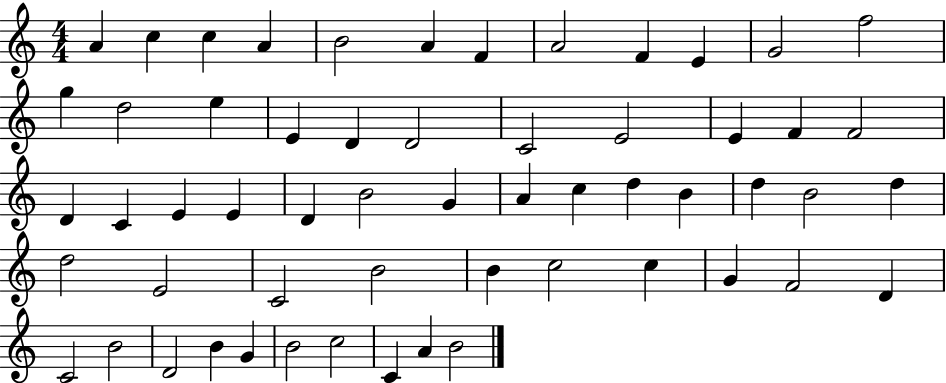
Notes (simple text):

A4/q C5/q C5/q A4/q B4/h A4/q F4/q A4/h F4/q E4/q G4/h F5/h G5/q D5/h E5/q E4/q D4/q D4/h C4/h E4/h E4/q F4/q F4/h D4/q C4/q E4/q E4/q D4/q B4/h G4/q A4/q C5/q D5/q B4/q D5/q B4/h D5/q D5/h E4/h C4/h B4/h B4/q C5/h C5/q G4/q F4/h D4/q C4/h B4/h D4/h B4/q G4/q B4/h C5/h C4/q A4/q B4/h